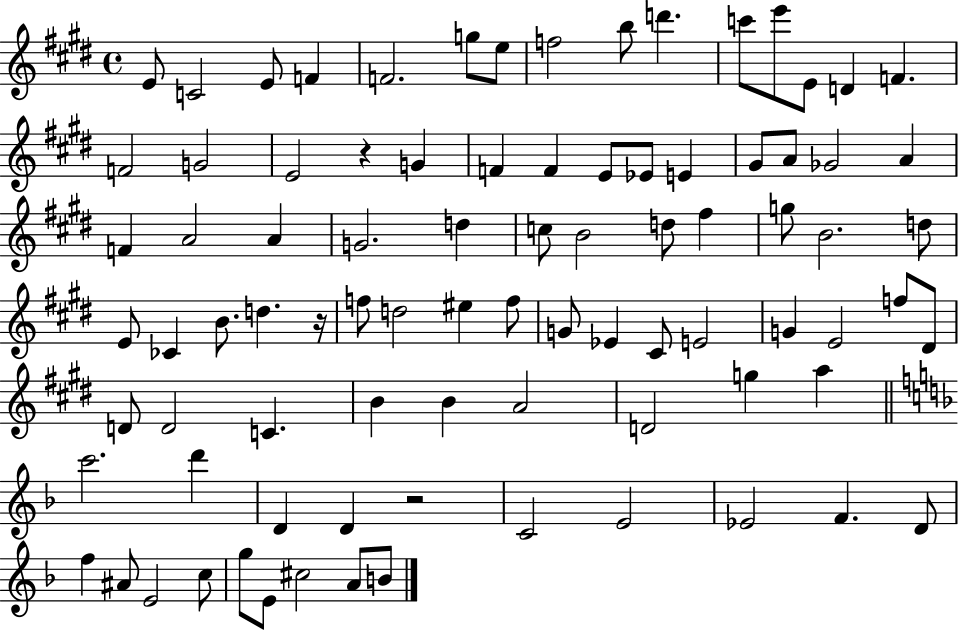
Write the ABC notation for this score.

X:1
T:
M:C
L:1/8
K:E
E =C4 E =F2 | =F6 =g e | =f4 b =d'3 | =c' e' E =D2 =F3 |
=F4 =G4 | E4 z2 =G2 | =F2 =F2 E _E =E2 | G A _G4 A2 |
=F2 A4 A2 | =G6 =d2 | =c B4 =d f2 | =g B6 =d |
E _C2 B3/2 =d3 z/2 | =f =d4 ^e2 =f | =G _E2 C =E4 | =G2 E4 =f D |
=D =D4 =C3 | B2 B2 A4 | =D4 =g2 a2 ||
K:Dm
c'6 d'2 | D2 D2 z4 | C4 E4 | _E4 F3 D |
f2 ^A E4 c | g E ^c4 A =B |]